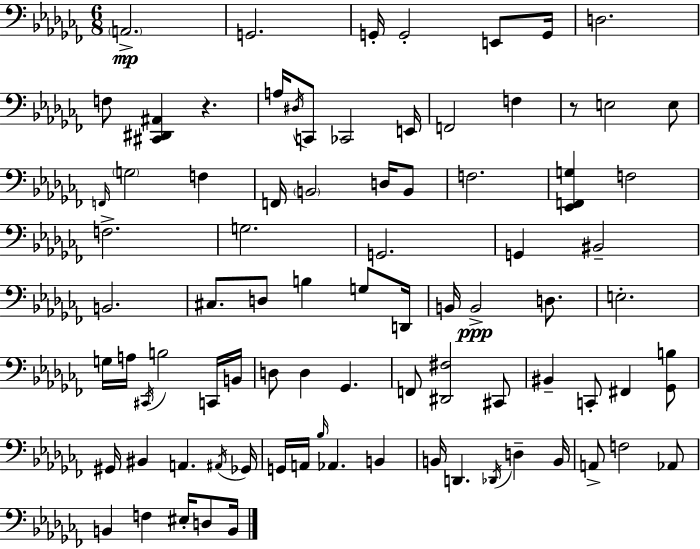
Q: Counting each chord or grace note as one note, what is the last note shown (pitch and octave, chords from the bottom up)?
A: B2